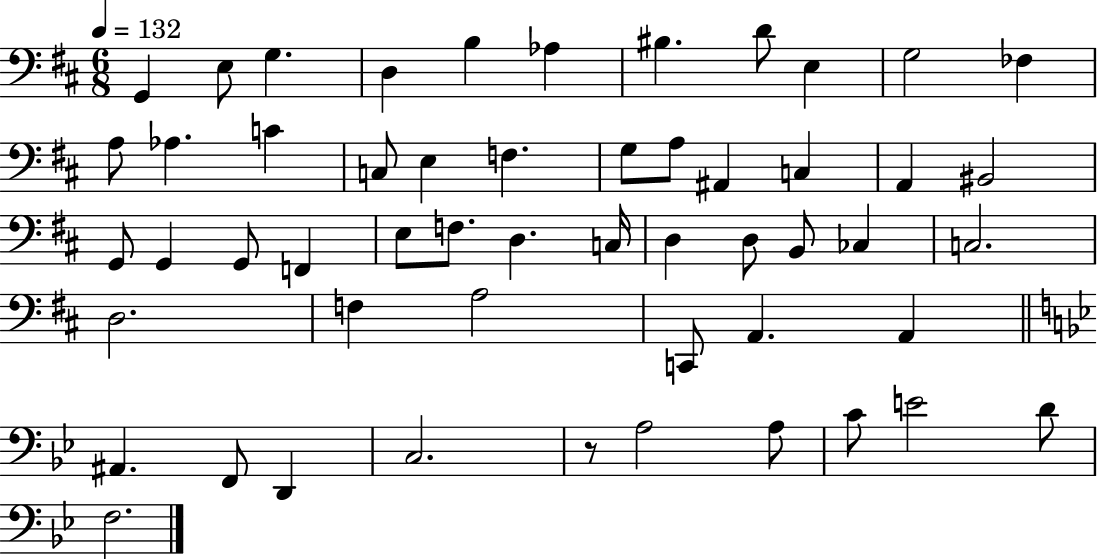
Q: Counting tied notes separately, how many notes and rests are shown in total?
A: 53